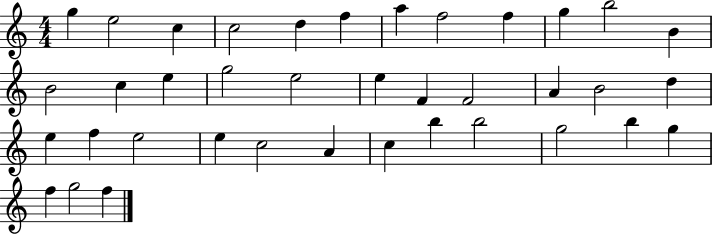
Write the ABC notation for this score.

X:1
T:
M:4/4
L:1/8
K:C
g2 e4 c2 | c4 d2 f2 | a2 f4 f2 | g2 b4 B2 |
B4 c2 e2 | g4 e4 | e2 F2 F4 | A2 B4 d2 |
e2 f2 e4 | e2 c4 A2 | c2 b2 b4 | g4 b2 g2 |
f2 g4 f2 |]